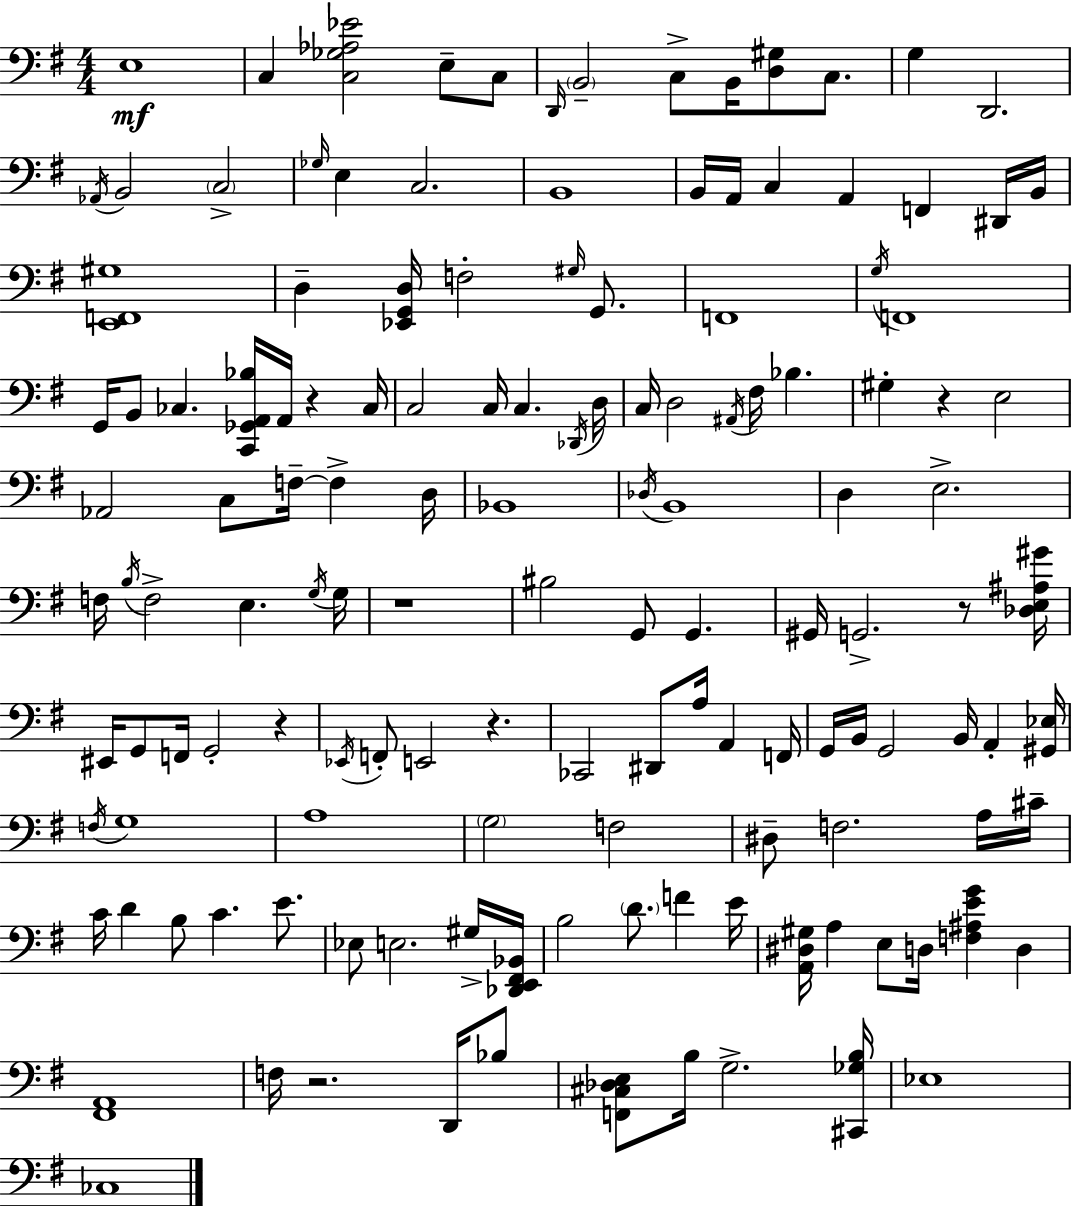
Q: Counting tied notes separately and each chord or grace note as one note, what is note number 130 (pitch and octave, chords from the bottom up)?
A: [C#2,Gb3,B3]